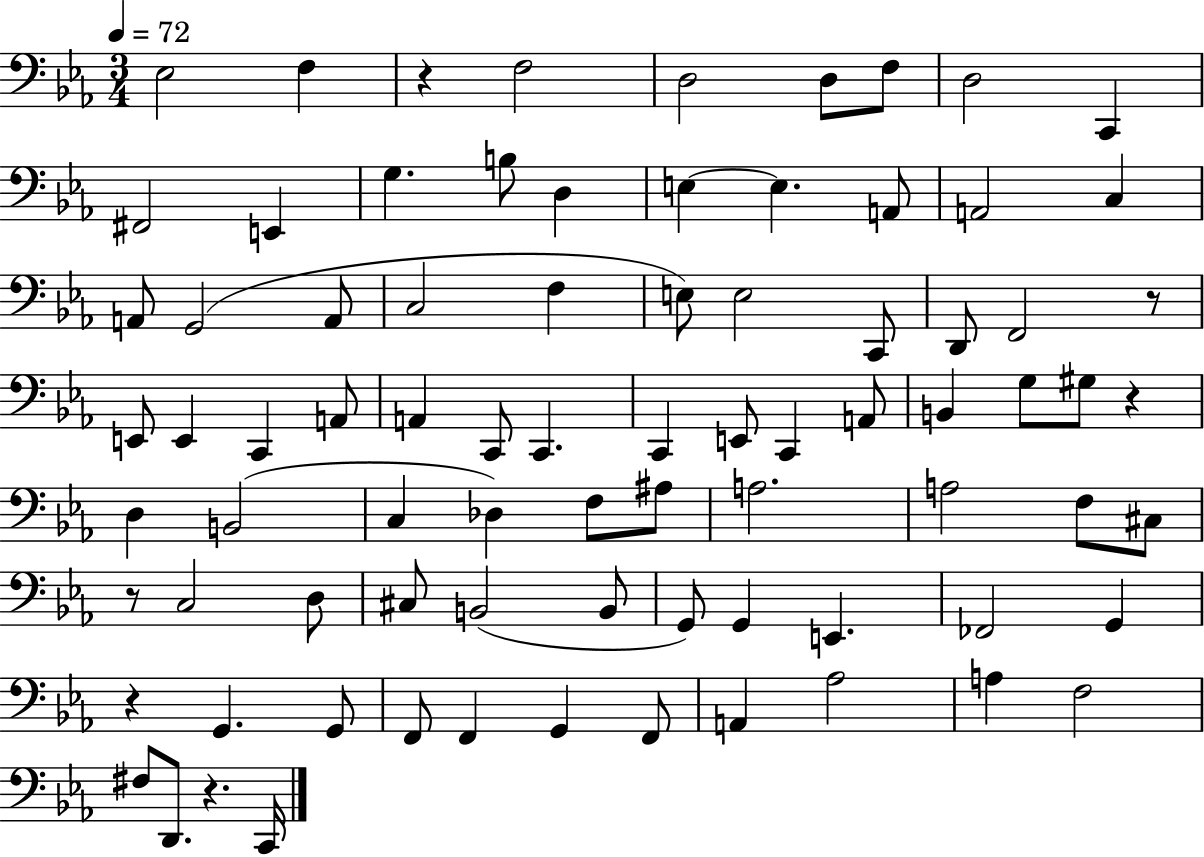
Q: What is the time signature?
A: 3/4